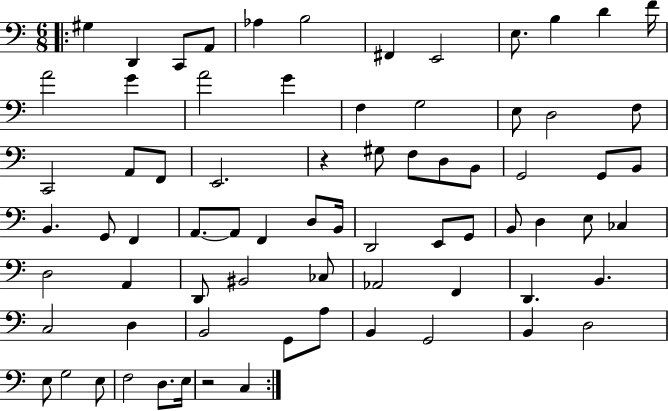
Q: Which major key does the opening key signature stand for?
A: C major